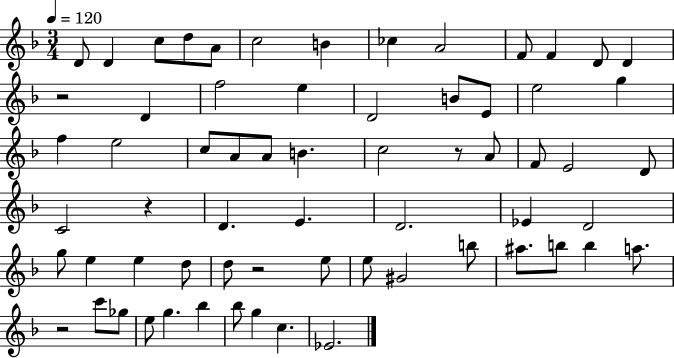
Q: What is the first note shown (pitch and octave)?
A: D4